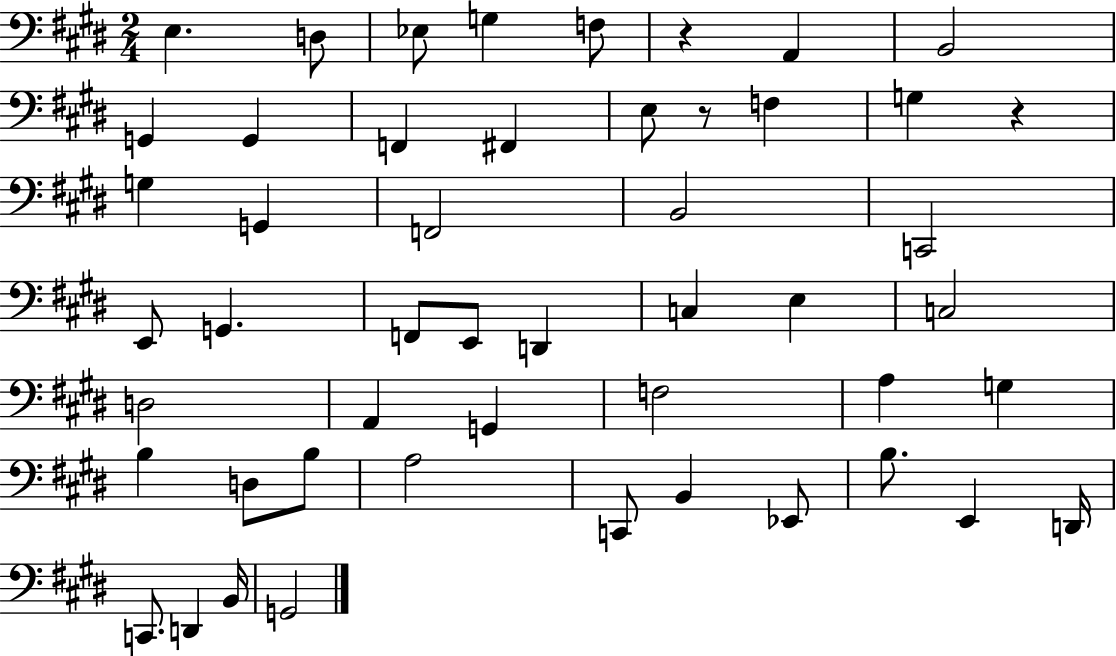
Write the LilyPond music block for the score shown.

{
  \clef bass
  \numericTimeSignature
  \time 2/4
  \key e \major
  e4. d8 | ees8 g4 f8 | r4 a,4 | b,2 | \break g,4 g,4 | f,4 fis,4 | e8 r8 f4 | g4 r4 | \break g4 g,4 | f,2 | b,2 | c,2 | \break e,8 g,4. | f,8 e,8 d,4 | c4 e4 | c2 | \break d2 | a,4 g,4 | f2 | a4 g4 | \break b4 d8 b8 | a2 | c,8 b,4 ees,8 | b8. e,4 d,16 | \break c,8. d,4 b,16 | g,2 | \bar "|."
}